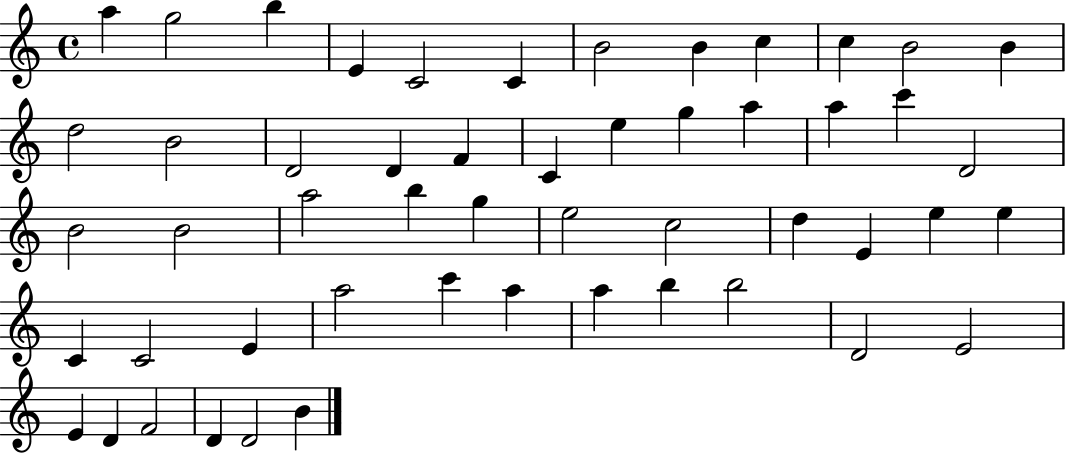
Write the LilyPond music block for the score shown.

{
  \clef treble
  \time 4/4
  \defaultTimeSignature
  \key c \major
  a''4 g''2 b''4 | e'4 c'2 c'4 | b'2 b'4 c''4 | c''4 b'2 b'4 | \break d''2 b'2 | d'2 d'4 f'4 | c'4 e''4 g''4 a''4 | a''4 c'''4 d'2 | \break b'2 b'2 | a''2 b''4 g''4 | e''2 c''2 | d''4 e'4 e''4 e''4 | \break c'4 c'2 e'4 | a''2 c'''4 a''4 | a''4 b''4 b''2 | d'2 e'2 | \break e'4 d'4 f'2 | d'4 d'2 b'4 | \bar "|."
}